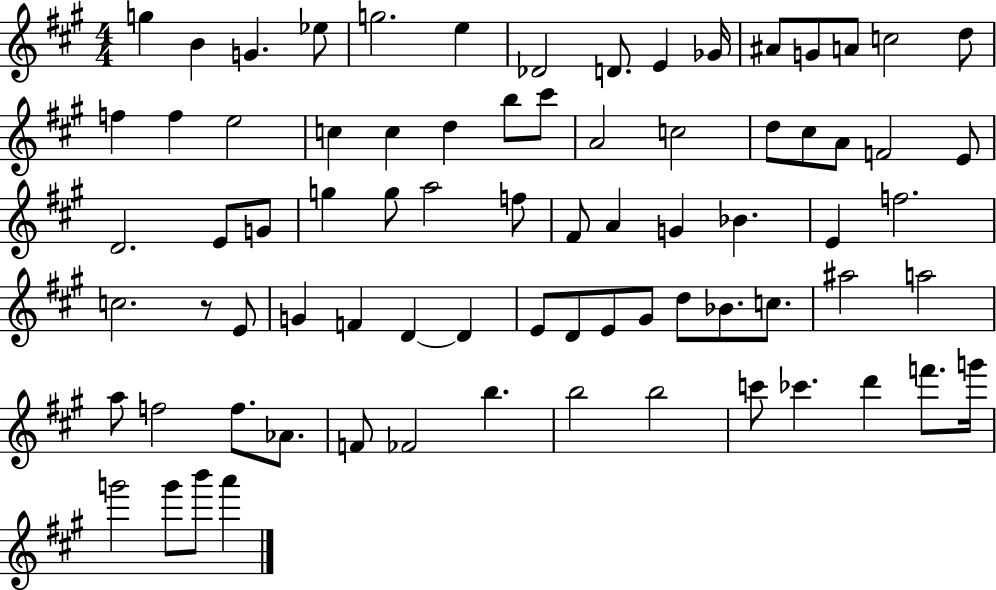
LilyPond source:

{
  \clef treble
  \numericTimeSignature
  \time 4/4
  \key a \major
  g''4 b'4 g'4. ees''8 | g''2. e''4 | des'2 d'8. e'4 ges'16 | ais'8 g'8 a'8 c''2 d''8 | \break f''4 f''4 e''2 | c''4 c''4 d''4 b''8 cis'''8 | a'2 c''2 | d''8 cis''8 a'8 f'2 e'8 | \break d'2. e'8 g'8 | g''4 g''8 a''2 f''8 | fis'8 a'4 g'4 bes'4. | e'4 f''2. | \break c''2. r8 e'8 | g'4 f'4 d'4~ d'4 | e'8 d'8 e'8 gis'8 d''8 bes'8. c''8. | ais''2 a''2 | \break a''8 f''2 f''8. aes'8. | f'8 fes'2 b''4. | b''2 b''2 | c'''8 ces'''4. d'''4 f'''8. g'''16 | \break g'''2 g'''8 b'''8 a'''4 | \bar "|."
}